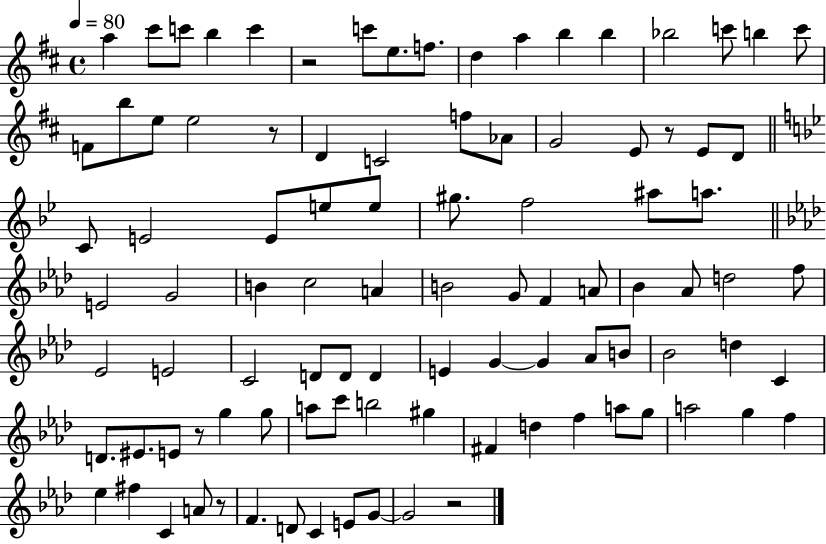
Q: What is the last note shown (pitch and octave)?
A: G4